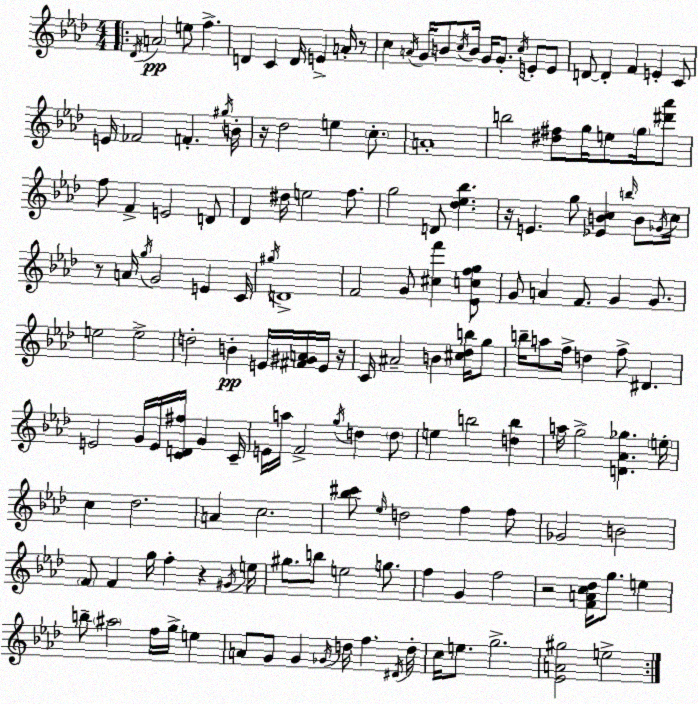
X:1
T:
M:4/4
L:1/8
K:Ab
|: {/D/2} !pp!=A4 =e !accent!f3 | =D2 C2 =D/2 !accent!=E2 .=A/2 z | c2 {/=A/2} G/2 =B {/c/2} =B/2 G/2 .G3/2 {/c/2} .=E =E | =D- .=D2 F2 .=E2 C |
=E/2 _F4 .=F3 {/^g/2} .=B/2 | z/2 d4 =e2 .c3/2 | .=A8 | =b4 [^d^f] g/2 =e g/2 [^d'a'] |
f !accent!F2 =E4 =D | D2 ^d/2 =e4 f3/2 | g4 =D [_deb]3 | z/2 =E3 g [_E=Bc]2 {=b/2} =B {/_G/2} c/2 |
z =A/2 {/g/2} G4 =E2 C/2 | {/^g/2} !accent!=D8 | F4 G [^cf']2 [E=cfg] | G =A2 F3/2 G2 G3/2 |
=e4 !accent!=e4 | .=d4 !pp!.=B2 =E/2 [^F^G=A]/2 =E/2 z/2 | C/2 !tenuto!^A4 =B2 [^cd=b]/2 g | !tenuto!=b/2 =a !accent!f/2 =d2 !accent!f ^D3 |
=E4 G/2 =E/2 [C=D^f]/2 G2 !tenuto!C/2 | =E/2 =a/2 !accent!F4 {/g/2} =d2 =d | =e2 =b4 [=d=b]2 | =a/2 !accent!g4 [=D_A_g]3 .=e/2 |
c2 d6 | =A2 c6 | [b^c'] {e/2} =d4 f2 f | _G4 =B4 |
F F2 g/2 .f2 z2 {/^G/2} =e/2 | ^g3/2 =b =e4 =g3/2 | f2 G2 f4 | z4 [F=Acd]/2 g3/2 =e2 |
!tenuto!=b ^a4 f/2 !accent!g/2 =e2 | =A G G2 {/_G/2} =d/2 f3 {/^D/2} .=d/2 | c/2 =e3/2 !accent!g6 | [E=A^g]4 !accent!=e4 :|